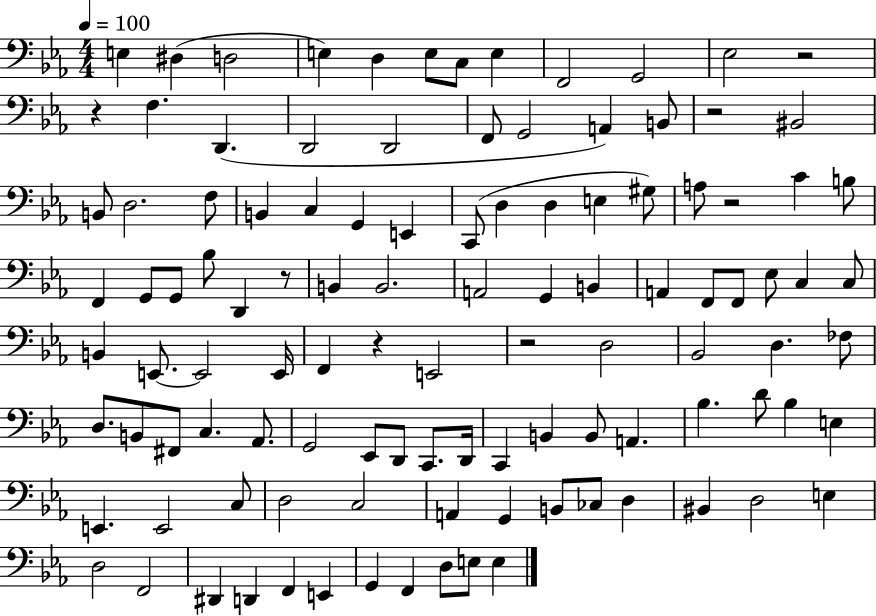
E3/q D#3/q D3/h E3/q D3/q E3/e C3/e E3/q F2/h G2/h Eb3/h R/h R/q F3/q. D2/q. D2/h D2/h F2/e G2/h A2/q B2/e R/h B#2/h B2/e D3/h. F3/e B2/q C3/q G2/q E2/q C2/e D3/q D3/q E3/q G#3/e A3/e R/h C4/q B3/e F2/q G2/e G2/e Bb3/e D2/q R/e B2/q B2/h. A2/h G2/q B2/q A2/q F2/e F2/e Eb3/e C3/q C3/e B2/q E2/e. E2/h E2/s F2/q R/q E2/h R/h D3/h Bb2/h D3/q. Fb3/e D3/e. B2/e F#2/e C3/q. Ab2/e. G2/h Eb2/e D2/e C2/e. D2/s C2/q B2/q B2/e A2/q. Bb3/q. D4/e Bb3/q E3/q E2/q. E2/h C3/e D3/h C3/h A2/q G2/q B2/e Cb3/e D3/q B#2/q D3/h E3/q D3/h F2/h D#2/q D2/q F2/q E2/q G2/q F2/q D3/e E3/e E3/q